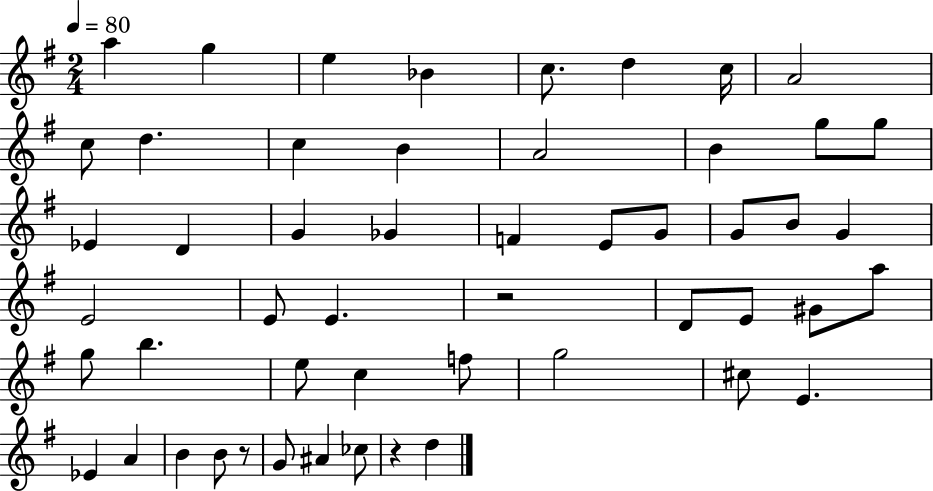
A5/q G5/q E5/q Bb4/q C5/e. D5/q C5/s A4/h C5/e D5/q. C5/q B4/q A4/h B4/q G5/e G5/e Eb4/q D4/q G4/q Gb4/q F4/q E4/e G4/e G4/e B4/e G4/q E4/h E4/e E4/q. R/h D4/e E4/e G#4/e A5/e G5/e B5/q. E5/e C5/q F5/e G5/h C#5/e E4/q. Eb4/q A4/q B4/q B4/e R/e G4/e A#4/q Cb5/e R/q D5/q